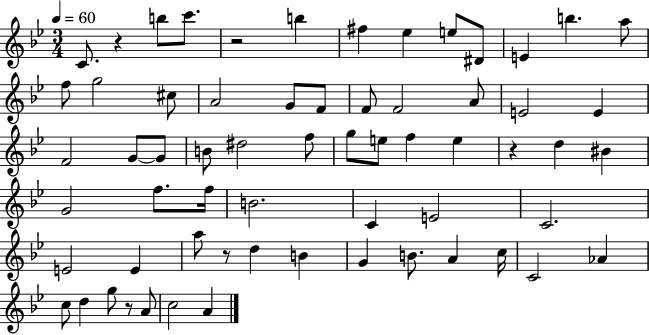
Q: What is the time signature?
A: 3/4